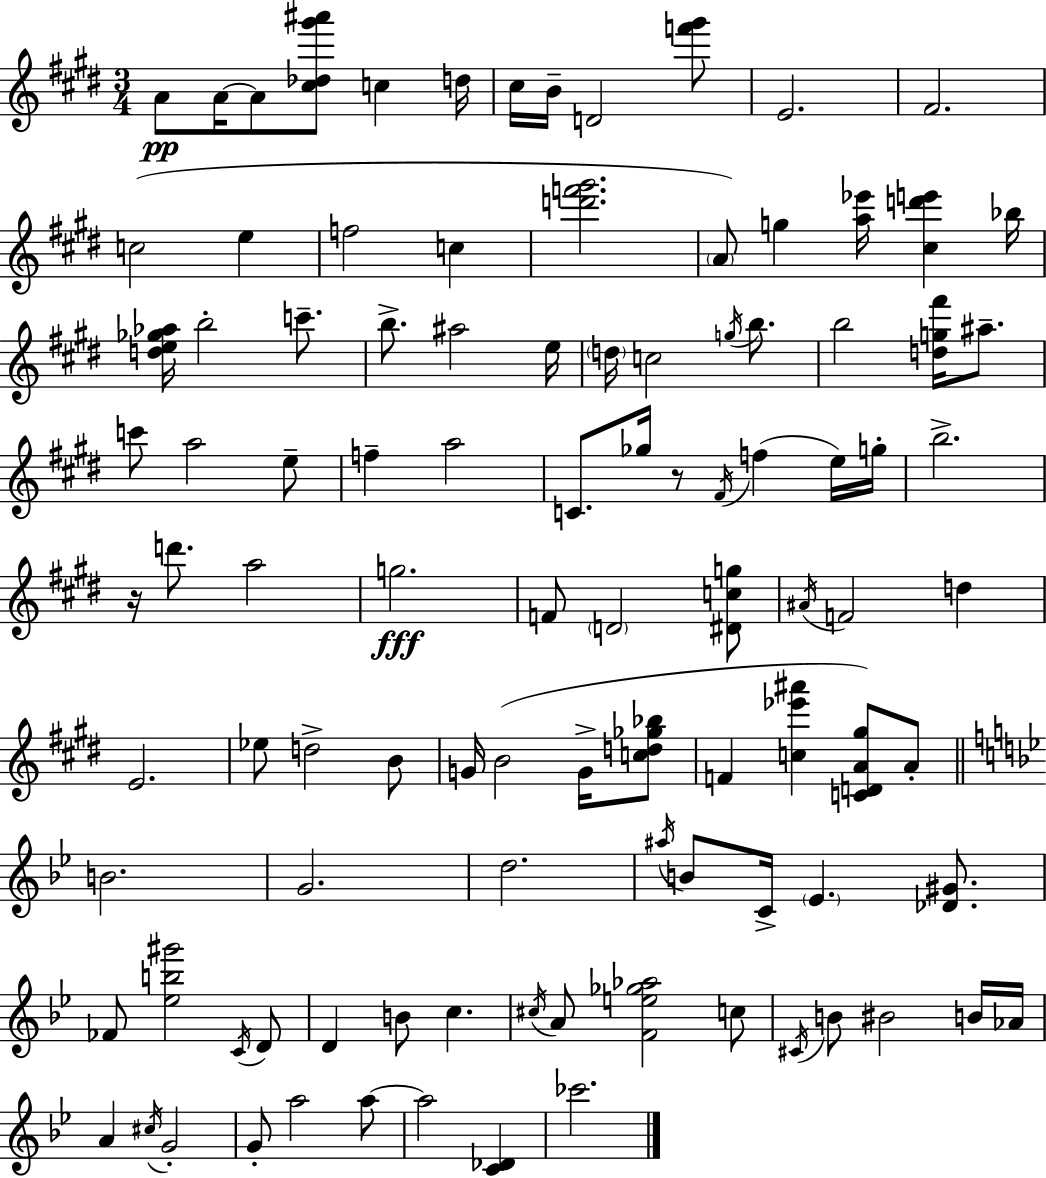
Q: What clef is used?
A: treble